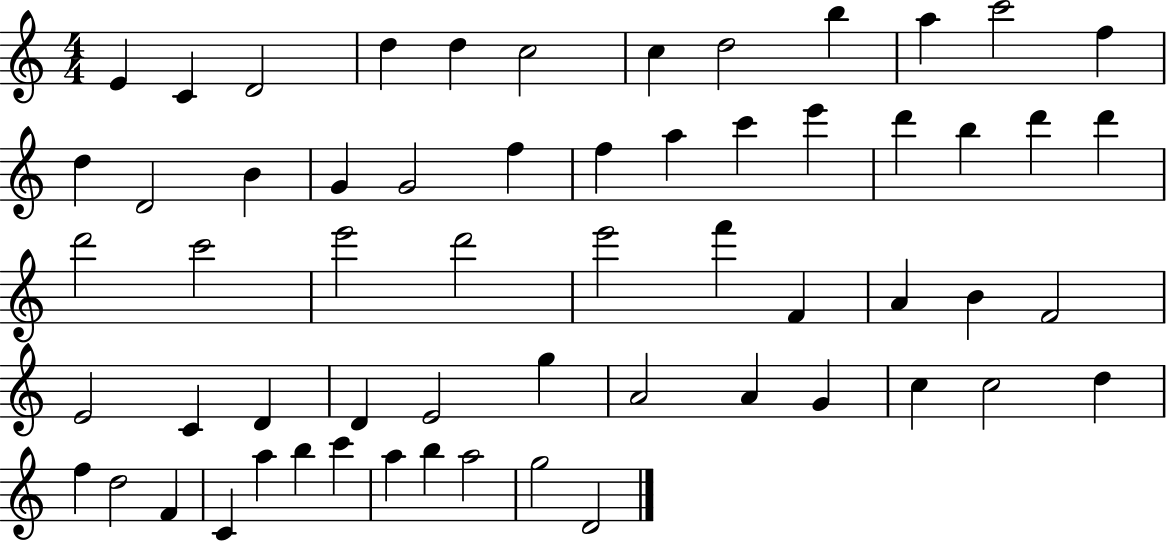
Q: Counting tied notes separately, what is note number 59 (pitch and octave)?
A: G5